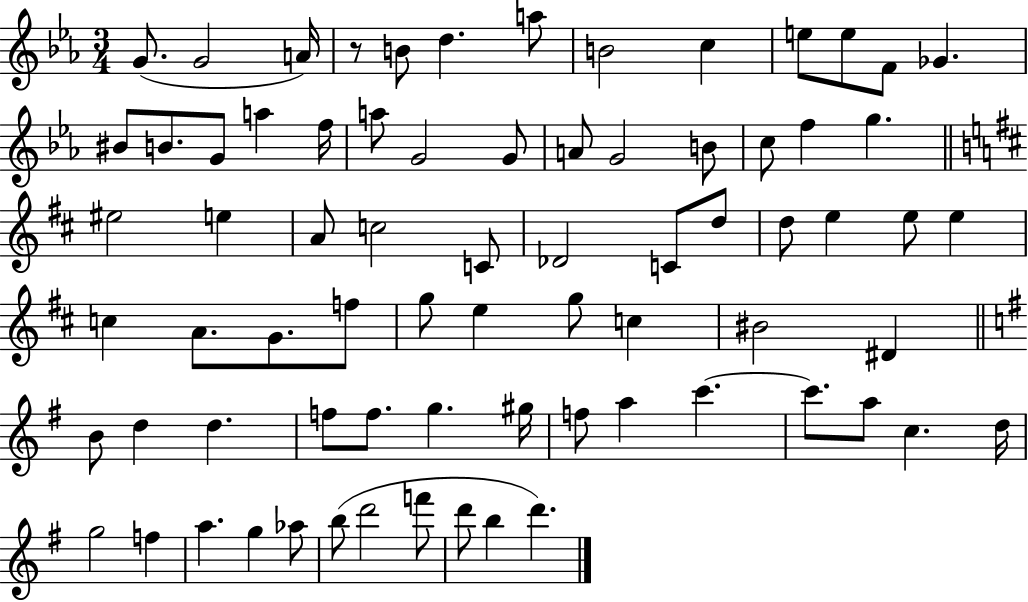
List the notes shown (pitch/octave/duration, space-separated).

G4/e. G4/h A4/s R/e B4/e D5/q. A5/e B4/h C5/q E5/e E5/e F4/e Gb4/q. B#4/e B4/e. G4/e A5/q F5/s A5/e G4/h G4/e A4/e G4/h B4/e C5/e F5/q G5/q. E#5/h E5/q A4/e C5/h C4/e Db4/h C4/e D5/e D5/e E5/q E5/e E5/q C5/q A4/e. G4/e. F5/e G5/e E5/q G5/e C5/q B#4/h D#4/q B4/e D5/q D5/q. F5/e F5/e. G5/q. G#5/s F5/e A5/q C6/q. C6/e. A5/e C5/q. D5/s G5/h F5/q A5/q. G5/q Ab5/e B5/e D6/h F6/e D6/e B5/q D6/q.